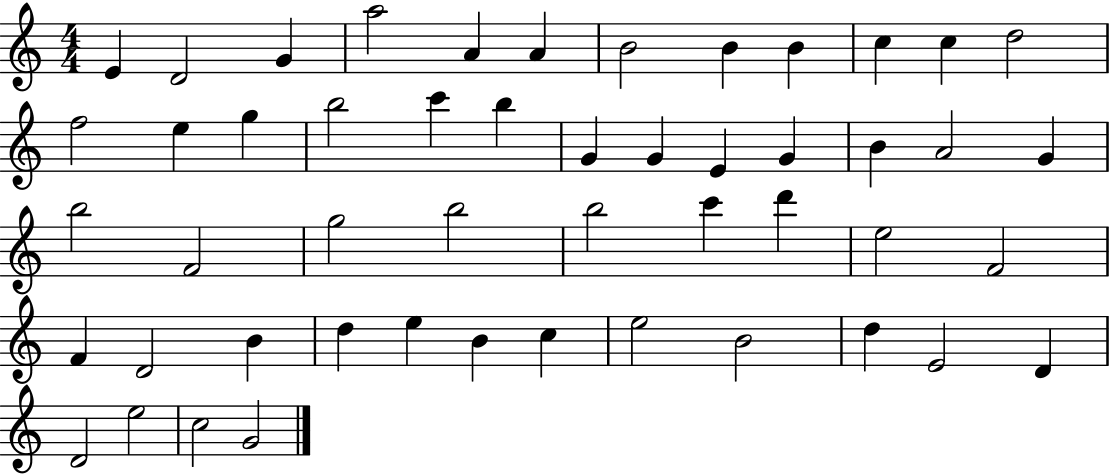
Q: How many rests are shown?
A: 0